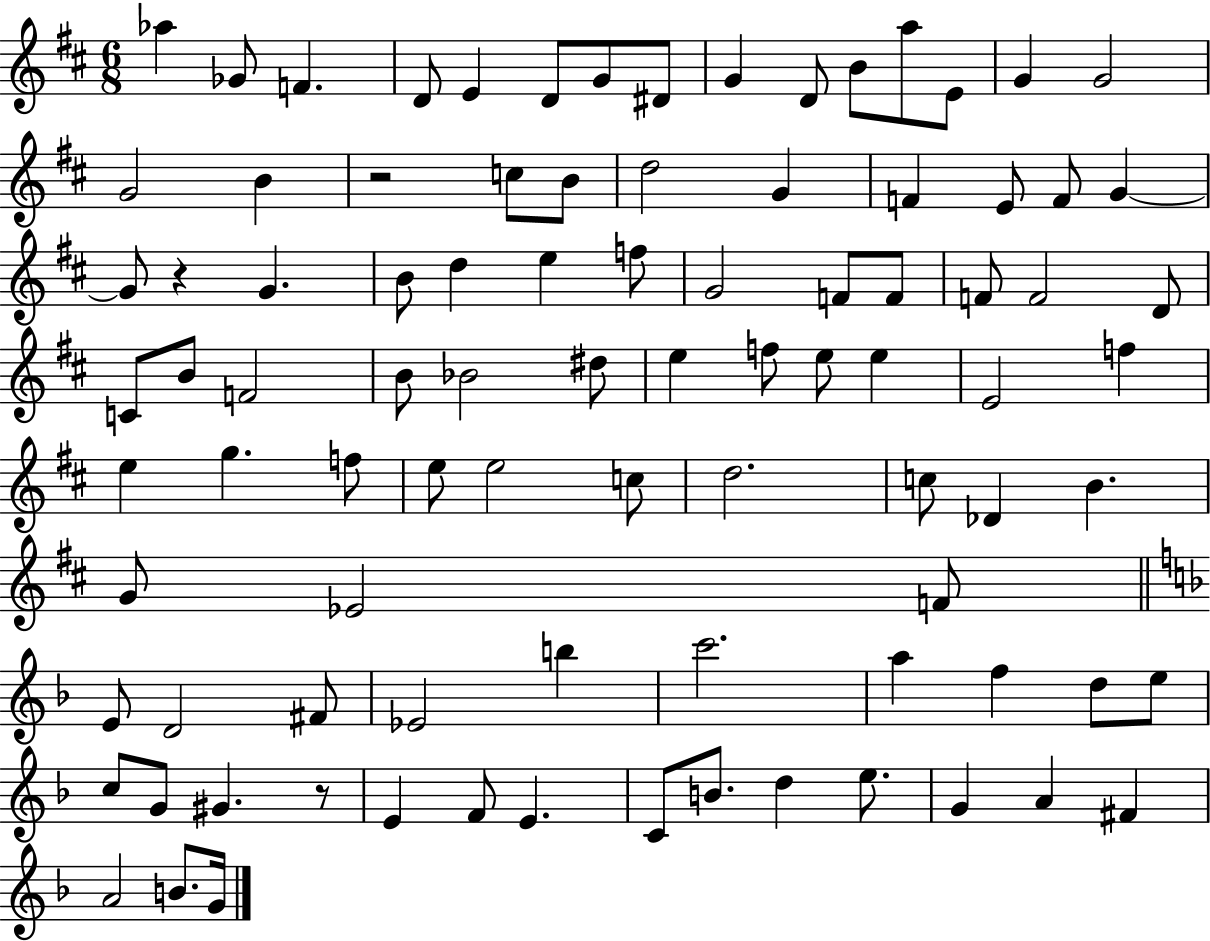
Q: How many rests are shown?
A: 3